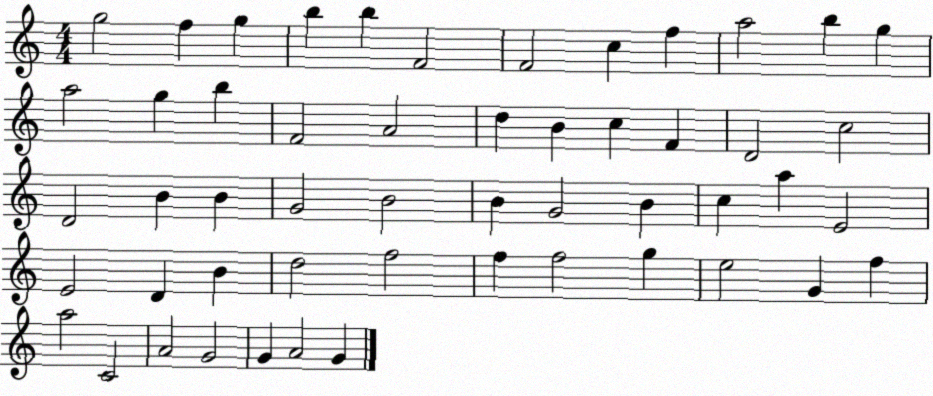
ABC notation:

X:1
T:
M:4/4
L:1/8
K:C
g4 f2 g2 | b2 b2 F4 | F4 c2 f2 | a4 b2 g2 |
a4 g2 b2 | F4 A4 | d2 B2 c2 F2 | D4 c4 |
D4 B2 B2 | G4 B4 | B2 G4 B2 | c2 a2 E4 |
E4 D2 B2 | d4 f4 | f2 f4 g2 | e4 G2 f2 |
a4 C4 | A4 G4 | G2 A4 G2 |]